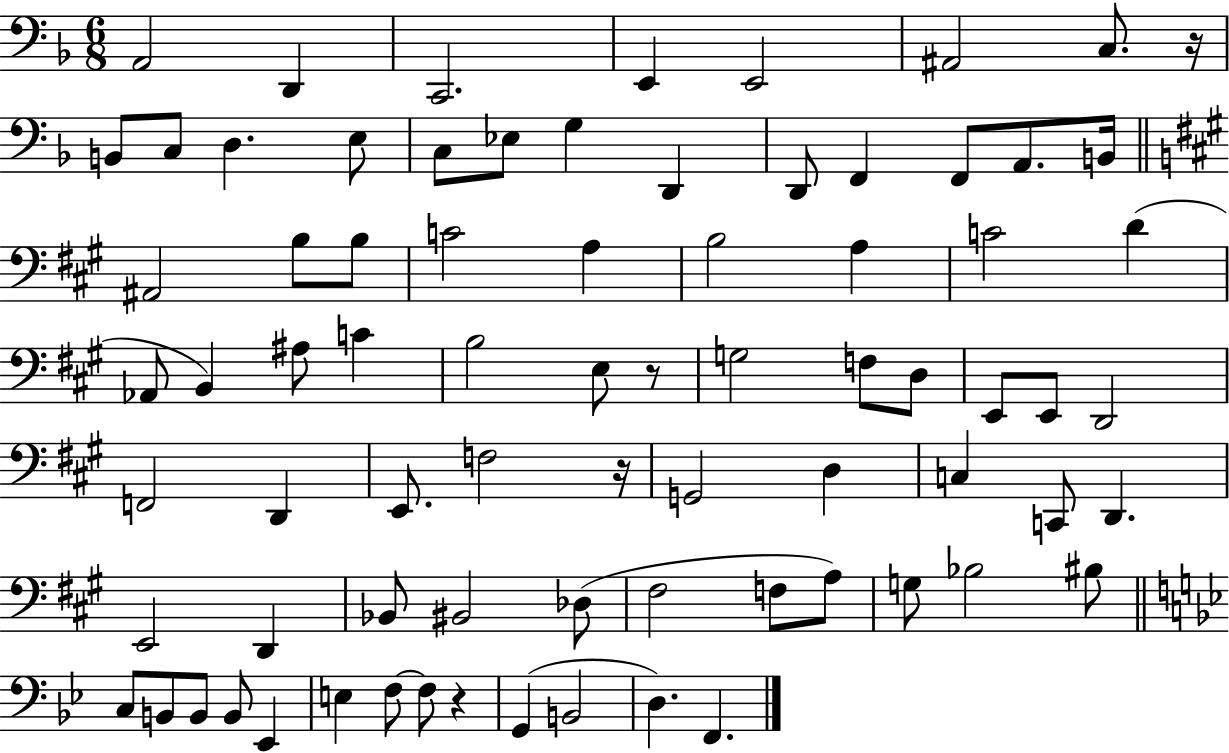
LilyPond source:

{
  \clef bass
  \numericTimeSignature
  \time 6/8
  \key f \major
  a,2 d,4 | c,2. | e,4 e,2 | ais,2 c8. r16 | \break b,8 c8 d4. e8 | c8 ees8 g4 d,4 | d,8 f,4 f,8 a,8. b,16 | \bar "||" \break \key a \major ais,2 b8 b8 | c'2 a4 | b2 a4 | c'2 d'4( | \break aes,8 b,4) ais8 c'4 | b2 e8 r8 | g2 f8 d8 | e,8 e,8 d,2 | \break f,2 d,4 | e,8. f2 r16 | g,2 d4 | c4 c,8 d,4. | \break e,2 d,4 | bes,8 bis,2 des8( | fis2 f8 a8) | g8 bes2 bis8 | \break \bar "||" \break \key bes \major c8 b,8 b,8 b,8 ees,4 | e4 f8~ f8 r4 | g,4( b,2 | d4.) f,4. | \break \bar "|."
}